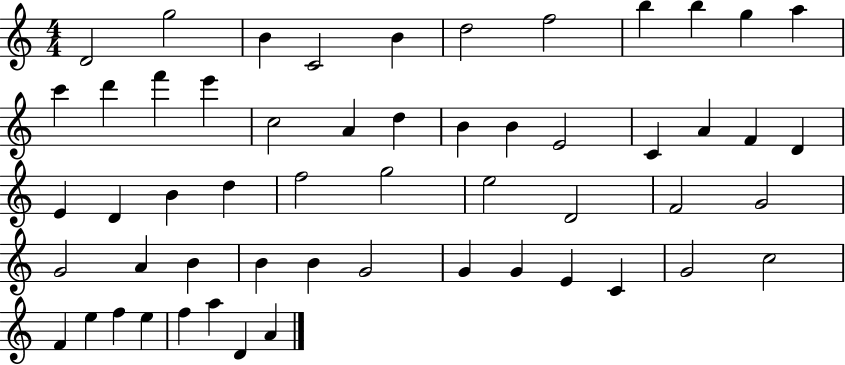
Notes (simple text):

D4/h G5/h B4/q C4/h B4/q D5/h F5/h B5/q B5/q G5/q A5/q C6/q D6/q F6/q E6/q C5/h A4/q D5/q B4/q B4/q E4/h C4/q A4/q F4/q D4/q E4/q D4/q B4/q D5/q F5/h G5/h E5/h D4/h F4/h G4/h G4/h A4/q B4/q B4/q B4/q G4/h G4/q G4/q E4/q C4/q G4/h C5/h F4/q E5/q F5/q E5/q F5/q A5/q D4/q A4/q